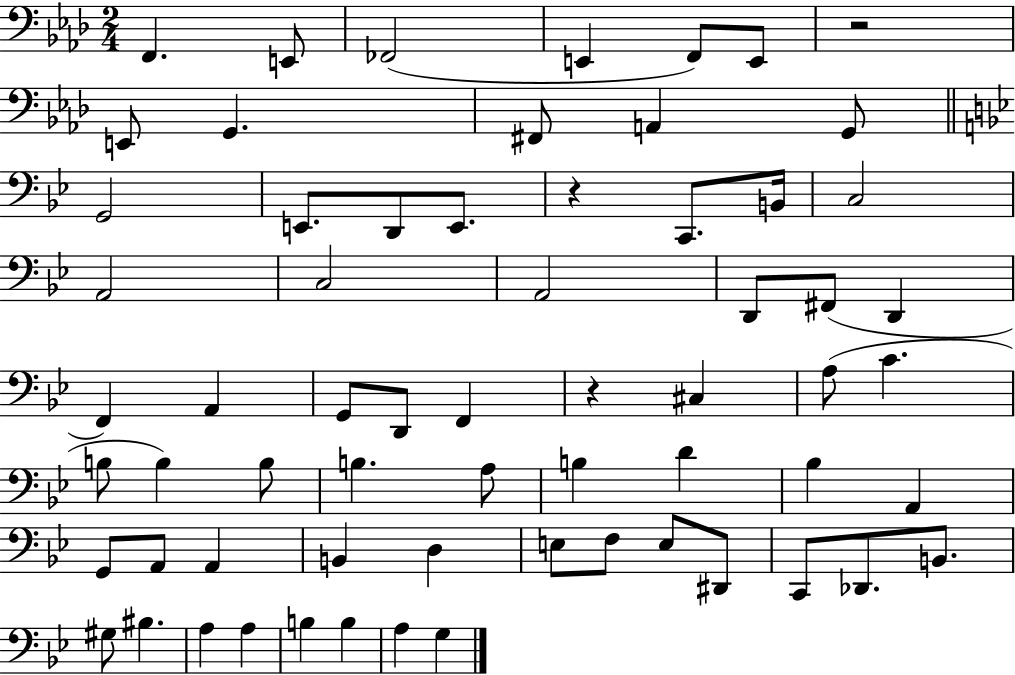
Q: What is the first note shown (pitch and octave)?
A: F2